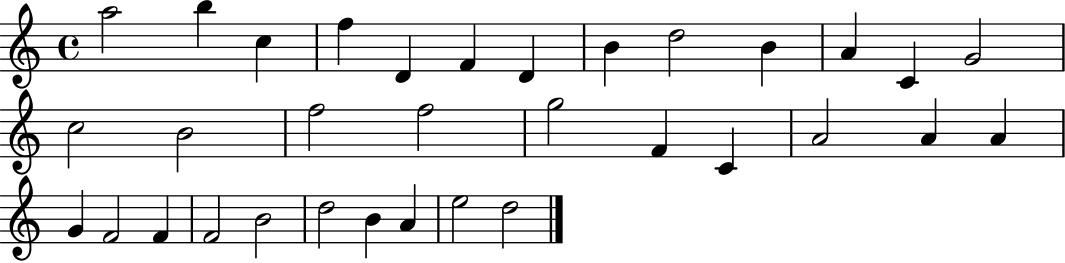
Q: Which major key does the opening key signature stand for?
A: C major